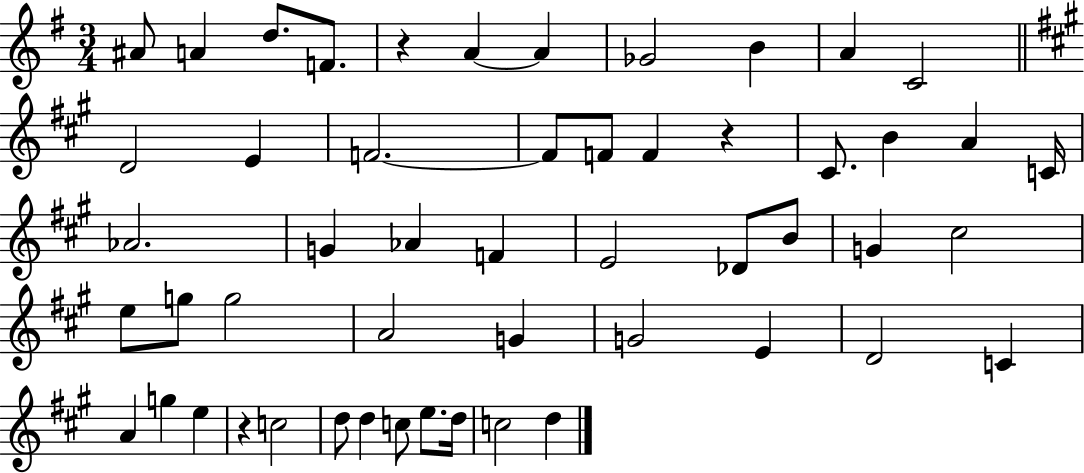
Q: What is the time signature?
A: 3/4